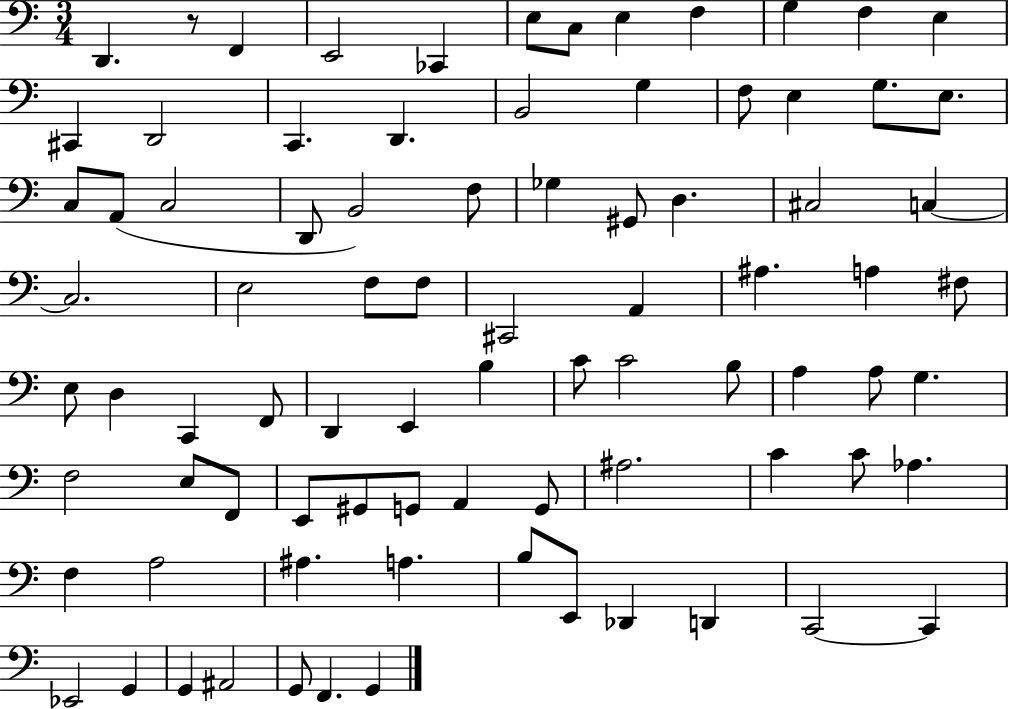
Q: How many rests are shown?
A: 1